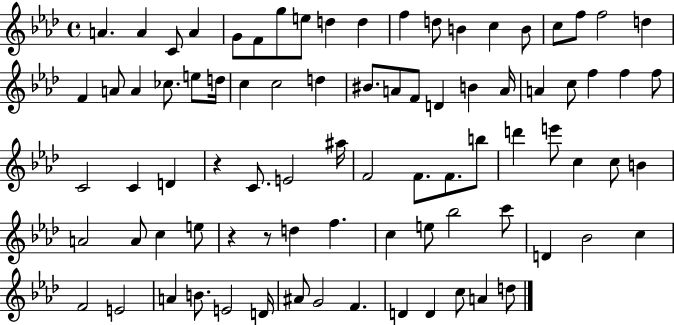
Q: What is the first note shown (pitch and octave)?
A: A4